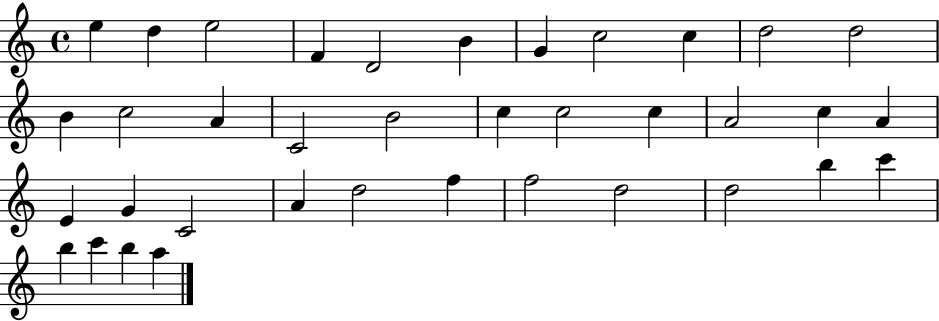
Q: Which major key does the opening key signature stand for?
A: C major